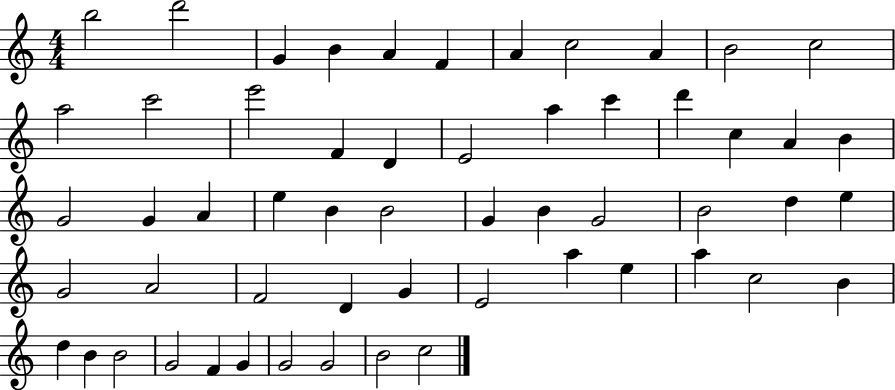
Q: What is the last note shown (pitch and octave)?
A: C5